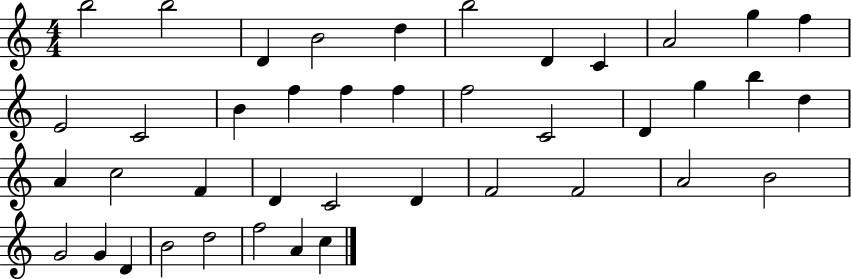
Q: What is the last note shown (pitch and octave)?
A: C5